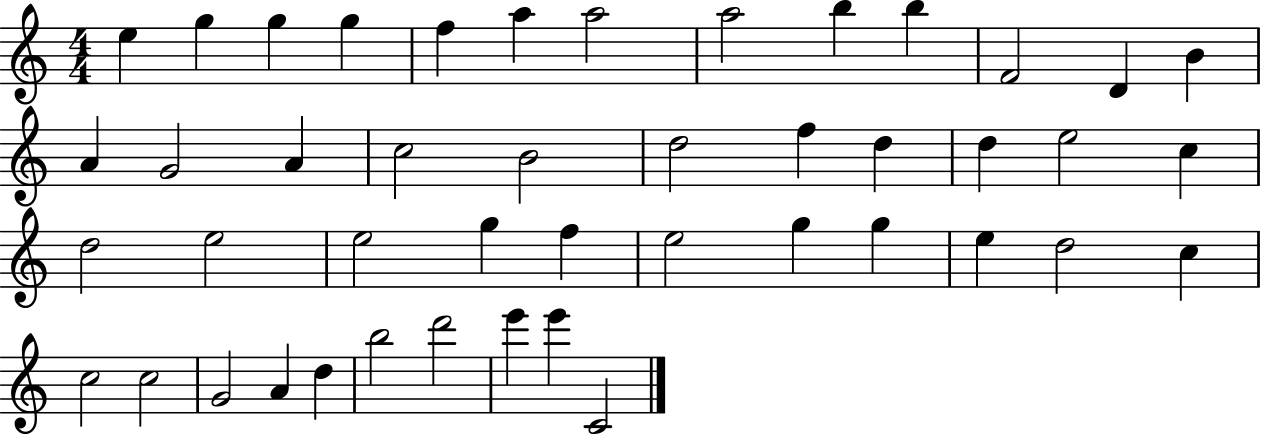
{
  \clef treble
  \numericTimeSignature
  \time 4/4
  \key c \major
  e''4 g''4 g''4 g''4 | f''4 a''4 a''2 | a''2 b''4 b''4 | f'2 d'4 b'4 | \break a'4 g'2 a'4 | c''2 b'2 | d''2 f''4 d''4 | d''4 e''2 c''4 | \break d''2 e''2 | e''2 g''4 f''4 | e''2 g''4 g''4 | e''4 d''2 c''4 | \break c''2 c''2 | g'2 a'4 d''4 | b''2 d'''2 | e'''4 e'''4 c'2 | \break \bar "|."
}